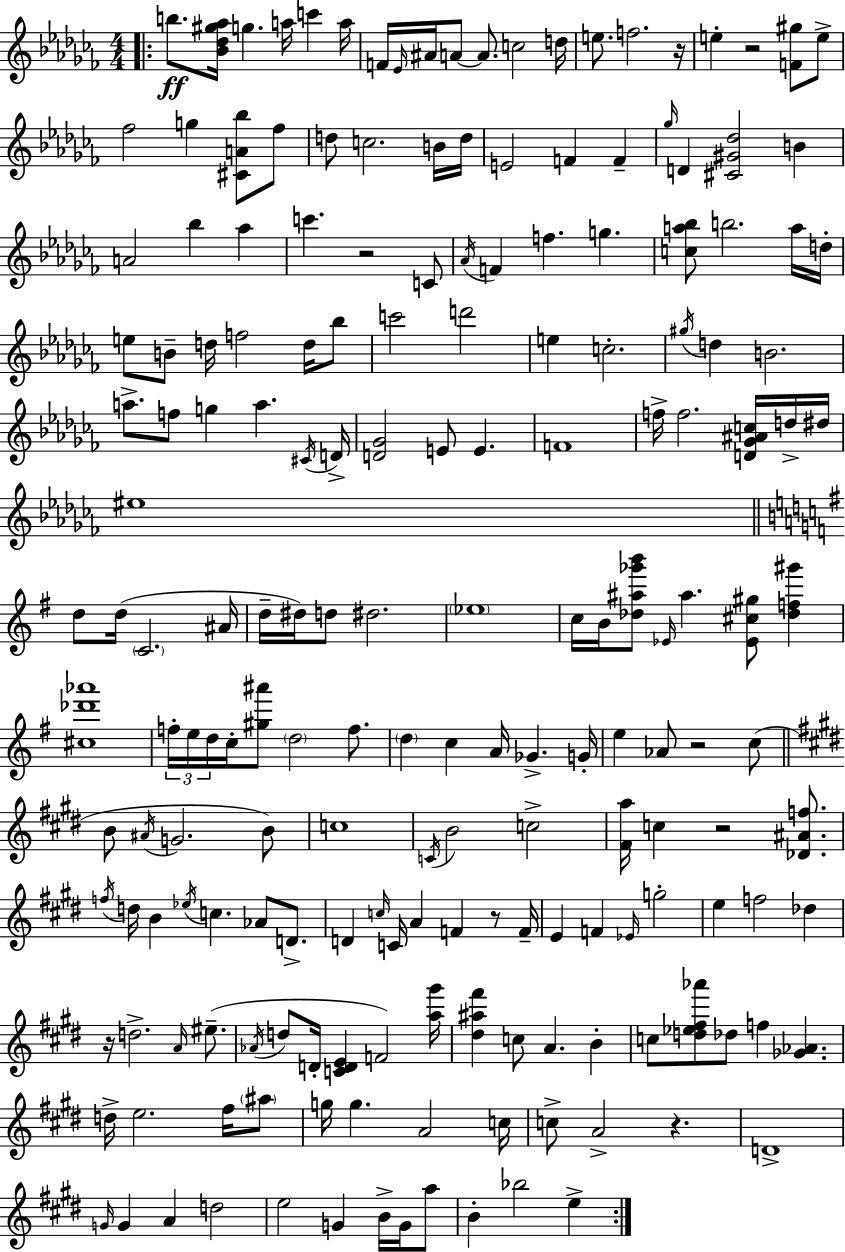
X:1
T:
M:4/4
L:1/8
K:Abm
|: !ff!=b3/2 [_Bd^ga]/2 =g3 =a/2 =c'2 =a/2 | =F/2 {E/2} ^A/2 =A- =A3/2 =c4 =d/2 | =e3/2 =f6 z/2 | .=e2 z4 [=F^g] !accent!=e |
f4 =g2 [^C=Ab] f | =d =c6 =B/2 =d/2 | =E4 =F2 !tenuto!=F2 | {g/2} =D2 [^C^G_d]4 =B2 |
=A4 b2 _a2 | =c'3 z4 =C | {/A/2} =F2 =f3 =g3 | [=c=ab] =b6 =a/2 .=d/2 |
=e !tenuto!=B =d/2 =f4 =d/2 _b | =c'4 =d'4 | =e2 .=c6 | {/^g/2} =d2 =B6 |
!accent!=a3/2 =f =g2 =a3 {/^C/2} !accent!=D/2 | [=DG]4 =E =E3 | =F8 | !accent!=f/2 =f6 [=DG^A=c]/2 !accent!=d/2 ^d/2 |
^e8 ||
K:Em
d (d/2 C6 ^A/2 | !tenuto!d/2 ^d/2) =d ^d6 | _e8 | c/2 B/2 [_d^a_g'b'] {_E/2} ^a3 [_E^c^g] [_d=f^g']2 |
[^c_d'_a']8 | (3.=f/2 e/2 d/2 .c/2 [^g^a'] d4 =f3/2 | d2 c2 A/2 !accent!_G3 .=G/2 | e2 _A z4 (c ||
K:E
B {/^A/2} =G6 B) | =c8 | {/=C/2} B4 !accent!=c4 | [Fa]/2 =c2 z4 [_D^A=f]3/2 |
{/=f/2} =d/2 B2 {/_e/2} =c3 _A !accent!=D3/2 | =D2 {=c/2} =C/2 A2 =F2 z !tenuto!=F/2 | E2 =F2 {_E/2} .=g4 | e2 =f4 _d2 |
z/2 !accent!=d6 {A/2} (!tenuto!^e3/2 | {/_A/2} =d .=D/2 [=C=DE]2 =F4) [=ag']/2 | [d^af']2 =c =A3 .B2 | =c [=d_ef_a'] _d =f2 [_G_A]3 |
!accent!=d/2 e6 f/2 ^a | =g/2 =g3 A4 =c/2 | !accent!=c !accent!A4 z3 | !accent!=D8 |
{=G/2} =G2 A2 =d4 | e4 =G2 !accent!B/2 =G/2 a | .B2 _b4 !accent!e2 :|